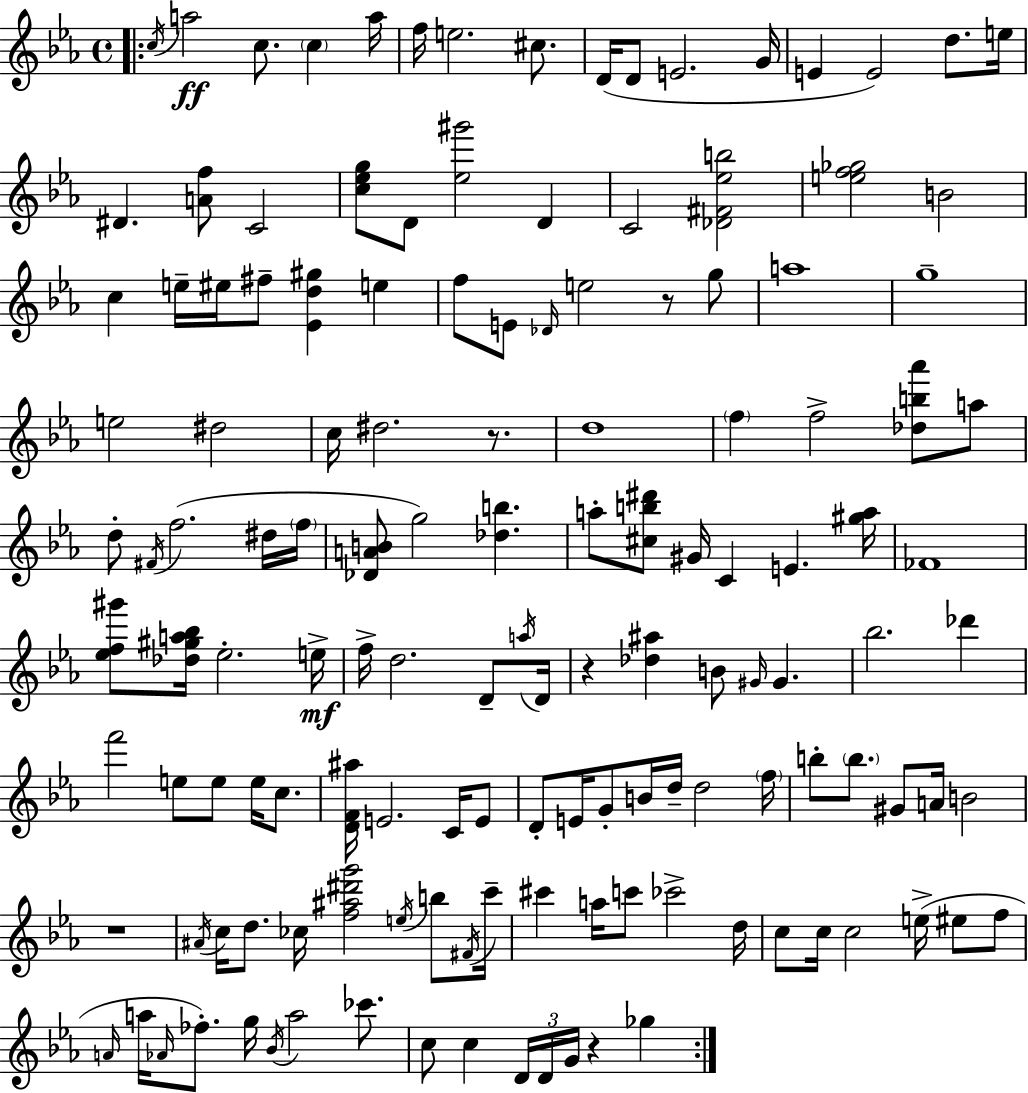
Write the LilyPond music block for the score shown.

{
  \clef treble
  \time 4/4
  \defaultTimeSignature
  \key c \minor
  \repeat volta 2 { \bar ".|:" \acciaccatura { c''16 }\ff a''2 c''8. \parenthesize c''4 a''16 | f''16 e''2. cis''8. | d'16( d'8 e'2. g'16 | e'4 e'2) d''8. e''16 | \break dis'4. <a' f''>8 c'2 | <c'' ees'' g''>8 d'8 <ees'' gis'''>2 d'4 | c'2 <des' fis' ees'' b''>2 | <e'' f'' ges''>2 b'2 | \break c''4 e''16-- eis''16 fis''8-- <ees' d'' gis''>4 e''4 | f''8 e'8 \grace { des'16 } e''2 r8 g''8 | a''1 | g''1-- | \break e''2 dis''2 | c''16 dis''2. r8. | d''1 | \parenthesize f''4 f''2-> <des'' b'' aes'''>8 a''8 | \break d''8-. \acciaccatura { fis'16 }( f''2. dis''16 \parenthesize f''16 | <des' a' b'>8 g''2) <des'' b''>4. | a''8-. <cis'' b'' dis'''>8 gis'16 c'4 e'4. <gis'' a''>16 | fes'1 | \break <ees'' f'' gis'''>8 <des'' gis'' a'' bes''>16 ees''2.-. e''16->\mf | f''16-> d''2. d'8-- \acciaccatura { a''16 } d'16 | r4 <des'' ais''>4 b'8 \grace { gis'16 } gis'4. | bes''2. des'''4 | \break f'''2 e''8 e''8 e''16 c''8. | <d' f' ais''>16 e'2. c'16 e'8 | d'8-. e'16 g'8-. b'16 d''16-- d''2 \parenthesize f''16 | b''8-. \parenthesize b''8. gis'8 a'16 b'2 | \break r1 | \acciaccatura { ais'16 } c''16 d''8. ces''16 <f'' ais'' dis''' g'''>2 \acciaccatura { e''16 } b''8 \acciaccatura { fis'16 } c'''16-- | cis'''4 a''16 c'''8 ces'''2-> d''16 | c''8 c''16 c''2 e''16->( eis''8 f''8 | \break \grace { a'16 } a''16 \grace { aes'16 }) fes''8.-. g''16 \acciaccatura { bes'16 } a''2 ces'''8. | c''8 c''4 \tuplet 3/2 { d'16 d'16 g'16 } r4 ges''4 | }
}